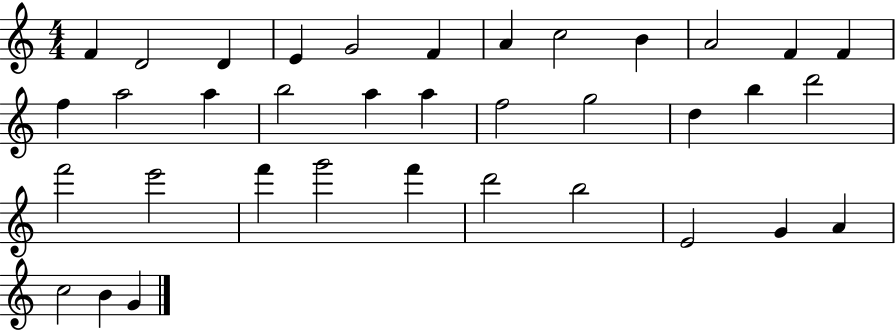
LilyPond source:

{
  \clef treble
  \numericTimeSignature
  \time 4/4
  \key c \major
  f'4 d'2 d'4 | e'4 g'2 f'4 | a'4 c''2 b'4 | a'2 f'4 f'4 | \break f''4 a''2 a''4 | b''2 a''4 a''4 | f''2 g''2 | d''4 b''4 d'''2 | \break f'''2 e'''2 | f'''4 g'''2 f'''4 | d'''2 b''2 | e'2 g'4 a'4 | \break c''2 b'4 g'4 | \bar "|."
}